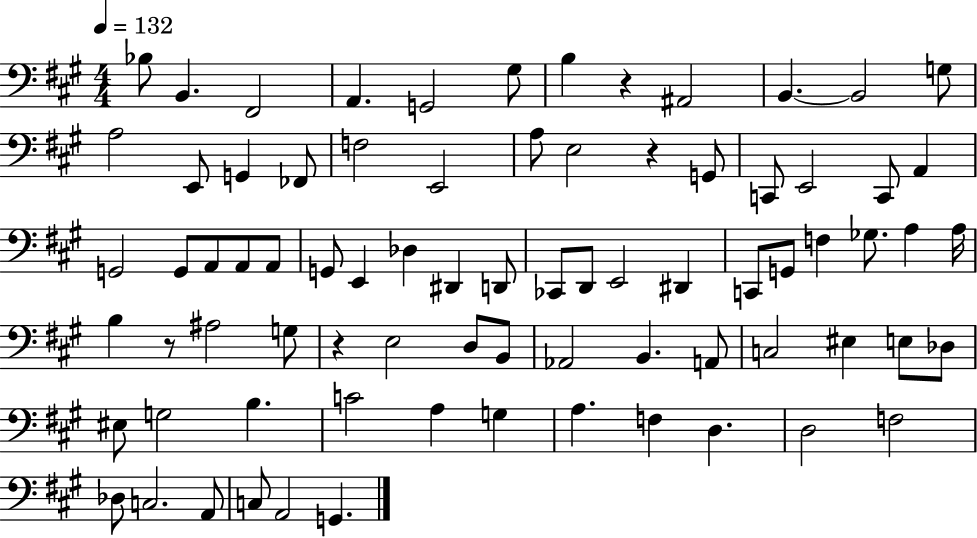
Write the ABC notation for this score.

X:1
T:
M:4/4
L:1/8
Q:1/4=132
K:A clef=bass
_B, =B,,3 F,,4 | A,,3 =G,,4 ^G, | B,2 z2 ^A,,4 | B,,3- B,,4 =G, |
A,4 E,, =G,,2 _F,, | =F,4 E,,4 | A, E,4 z2 =G,, | =C,, E,,4 =C,, A,,2 |
=G,,4 =G,, A,, A,, A,, | =G,, E,,2 _D,2 ^D,,2 =D,, | _C,, D,, E,,4 ^D,,2 | =C,, =G,, =F,2 _G,3/2 A,2 A,/2 |
B,2 z ^A,4 =G, | z2 E,4 D, B,, | _A,,4 B,,3 =A,, | =C,4 ^E,2 =E, _D, |
^E, =G,4 B,3 | =C4 A,2 =G,2 | A,3 =F,2 D,3 | D,4 =F,4 |
_D, =C,6 A,, | =C, A,,4 =G,,3 |]